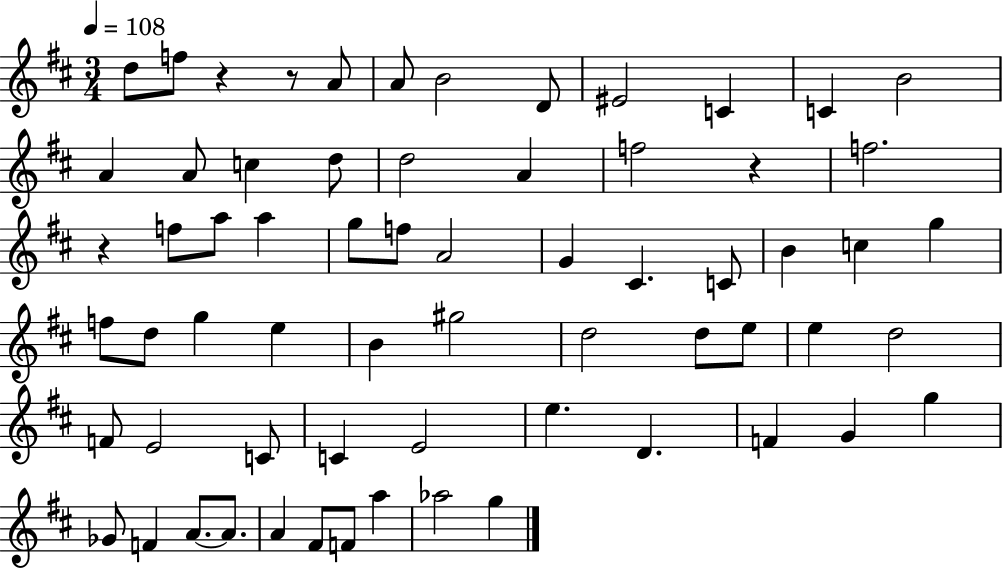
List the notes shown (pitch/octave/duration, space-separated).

D5/e F5/e R/q R/e A4/e A4/e B4/h D4/e E#4/h C4/q C4/q B4/h A4/q A4/e C5/q D5/e D5/h A4/q F5/h R/q F5/h. R/q F5/e A5/e A5/q G5/e F5/e A4/h G4/q C#4/q. C4/e B4/q C5/q G5/q F5/e D5/e G5/q E5/q B4/q G#5/h D5/h D5/e E5/e E5/q D5/h F4/e E4/h C4/e C4/q E4/h E5/q. D4/q. F4/q G4/q G5/q Gb4/e F4/q A4/e. A4/e. A4/q F#4/e F4/e A5/q Ab5/h G5/q